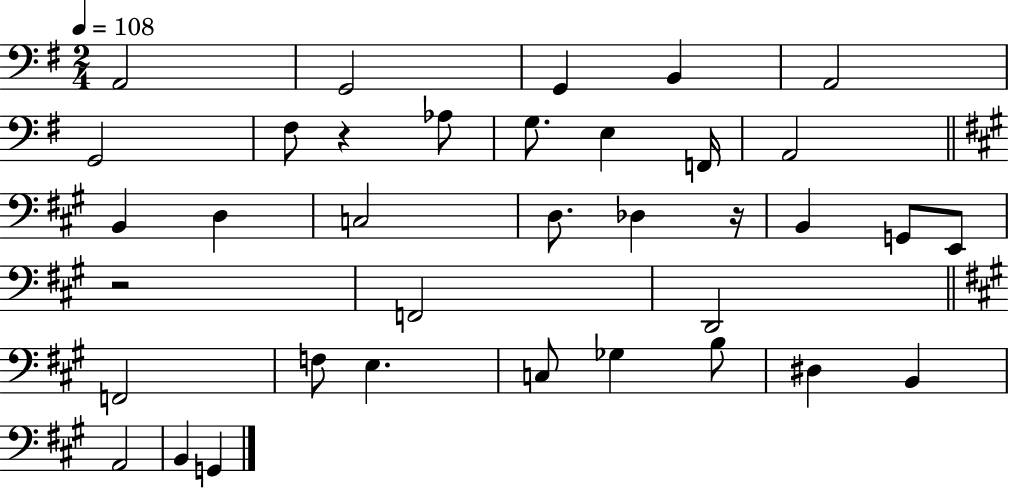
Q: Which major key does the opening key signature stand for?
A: G major